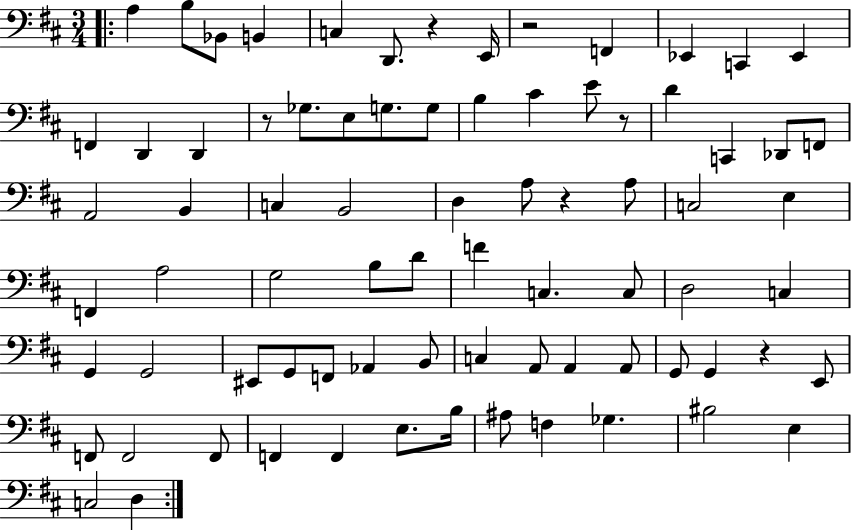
A3/q B3/e Bb2/e B2/q C3/q D2/e. R/q E2/s R/h F2/q Eb2/q C2/q Eb2/q F2/q D2/q D2/q R/e Gb3/e. E3/e G3/e. G3/e B3/q C#4/q E4/e R/e D4/q C2/q Db2/e F2/e A2/h B2/q C3/q B2/h D3/q A3/e R/q A3/e C3/h E3/q F2/q A3/h G3/h B3/e D4/e F4/q C3/q. C3/e D3/h C3/q G2/q G2/h E#2/e G2/e F2/e Ab2/q B2/e C3/q A2/e A2/q A2/e G2/e G2/q R/q E2/e F2/e F2/h F2/e F2/q F2/q E3/e. B3/s A#3/e F3/q Gb3/q. B#3/h E3/q C3/h D3/q